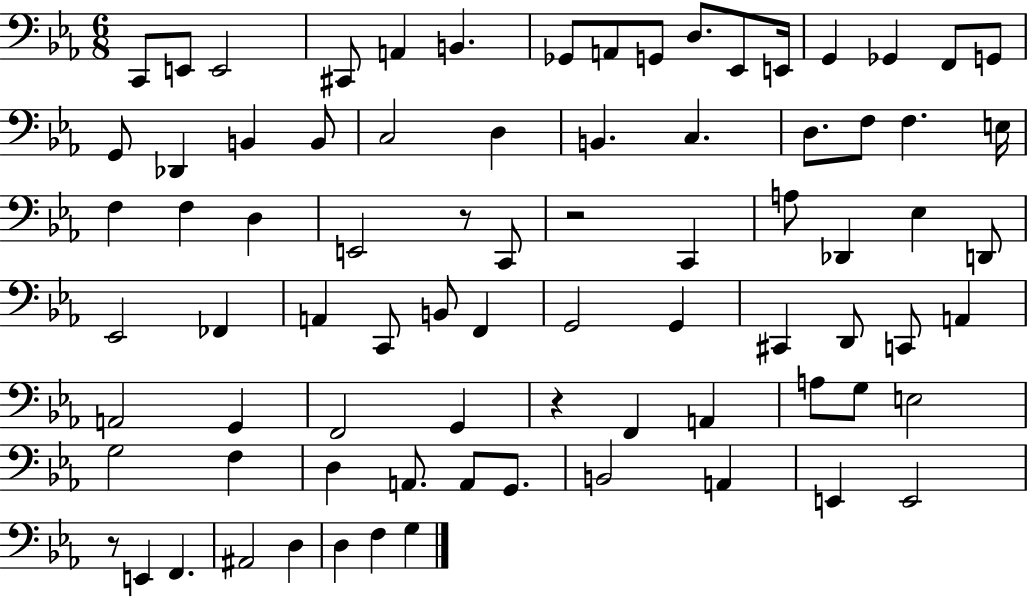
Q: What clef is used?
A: bass